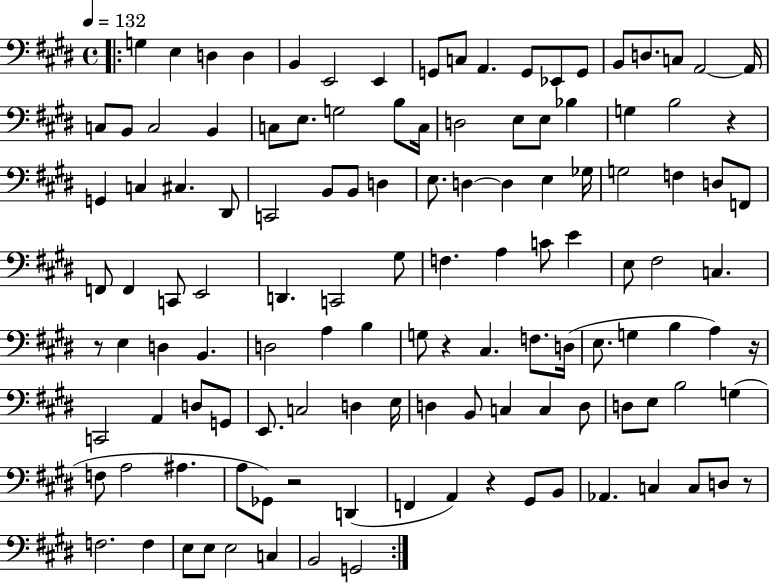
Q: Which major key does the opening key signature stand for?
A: E major